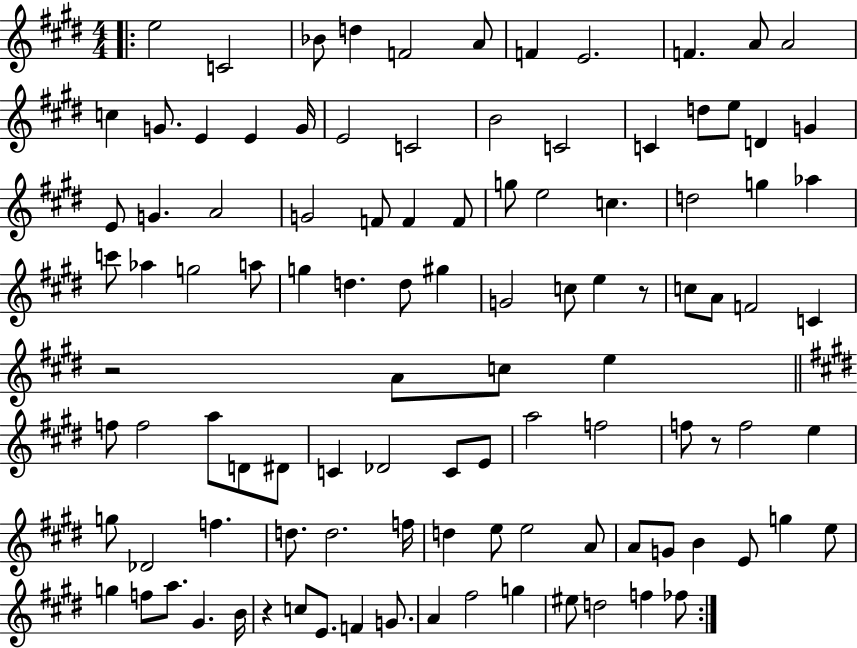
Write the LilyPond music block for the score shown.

{
  \clef treble
  \numericTimeSignature
  \time 4/4
  \key e \major
  \repeat volta 2 { \bar ".|:" e''2 c'2 | bes'8 d''4 f'2 a'8 | f'4 e'2. | f'4. a'8 a'2 | \break c''4 g'8. e'4 e'4 g'16 | e'2 c'2 | b'2 c'2 | c'4 d''8 e''8 d'4 g'4 | \break e'8 g'4. a'2 | g'2 f'8 f'4 f'8 | g''8 e''2 c''4. | d''2 g''4 aes''4 | \break c'''8 aes''4 g''2 a''8 | g''4 d''4. d''8 gis''4 | g'2 c''8 e''4 r8 | c''8 a'8 f'2 c'4 | \break r2 a'8 c''8 e''4 | \bar "||" \break \key e \major f''8 f''2 a''8 d'8 dis'8 | c'4 des'2 c'8 e'8 | a''2 f''2 | f''8 r8 f''2 e''4 | \break g''8 des'2 f''4. | d''8. d''2. f''16 | d''4 e''8 e''2 a'8 | a'8 g'8 b'4 e'8 g''4 e''8 | \break g''4 f''8 a''8. gis'4. b'16 | r4 c''8 e'8. f'4 g'8. | a'4 fis''2 g''4 | eis''8 d''2 f''4 fes''8 | \break }
}